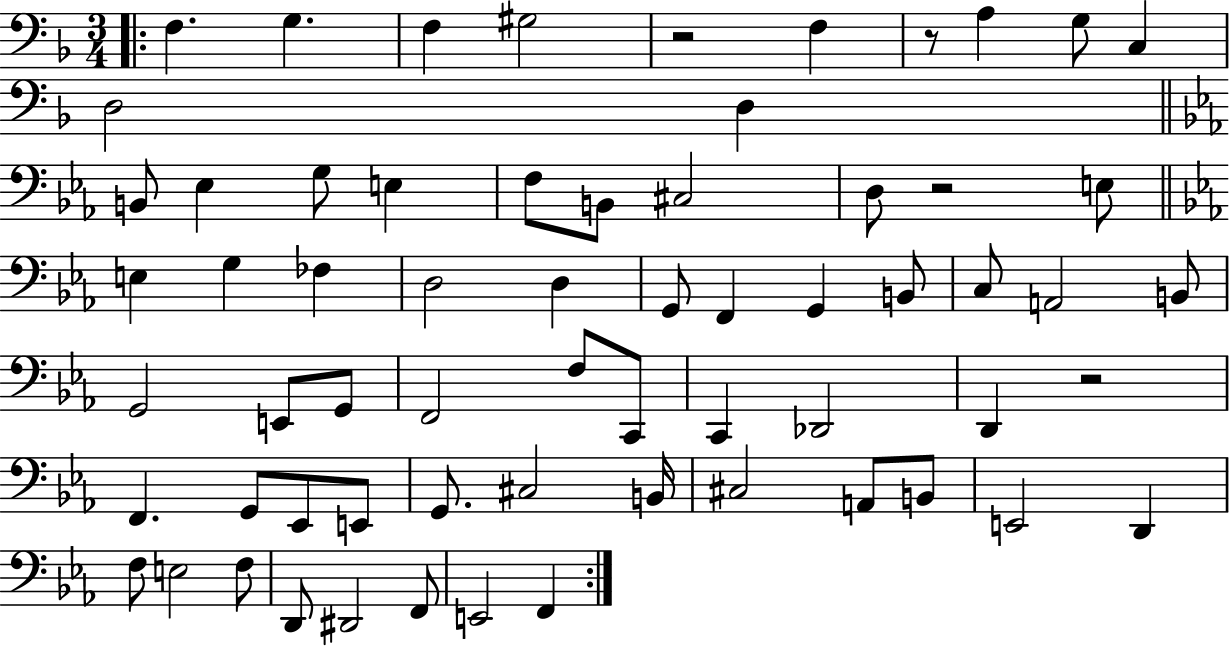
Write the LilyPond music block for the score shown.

{
  \clef bass
  \numericTimeSignature
  \time 3/4
  \key f \major
  \repeat volta 2 { \bar ".|:" f4. g4. | f4 gis2 | r2 f4 | r8 a4 g8 c4 | \break d2 d4 | \bar "||" \break \key ees \major b,8 ees4 g8 e4 | f8 b,8 cis2 | d8 r2 e8 | \bar "||" \break \key c \minor e4 g4 fes4 | d2 d4 | g,8 f,4 g,4 b,8 | c8 a,2 b,8 | \break g,2 e,8 g,8 | f,2 f8 c,8 | c,4 des,2 | d,4 r2 | \break f,4. g,8 ees,8 e,8 | g,8. cis2 b,16 | cis2 a,8 b,8 | e,2 d,4 | \break f8 e2 f8 | d,8 dis,2 f,8 | e,2 f,4 | }
}